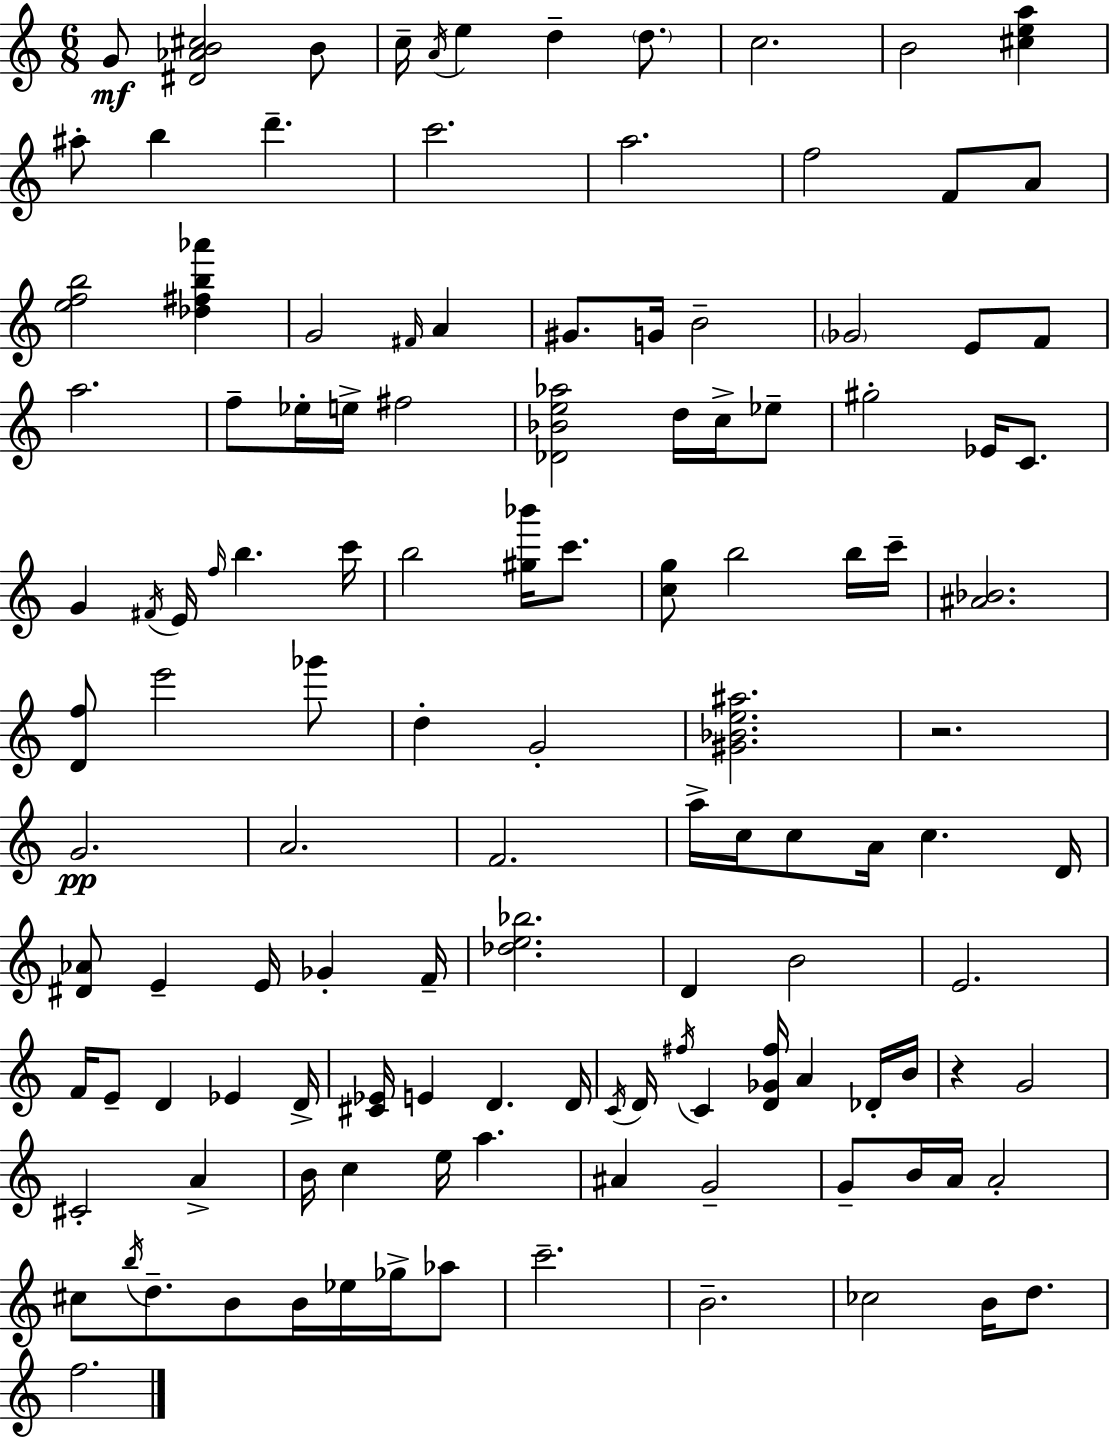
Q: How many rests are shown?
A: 2